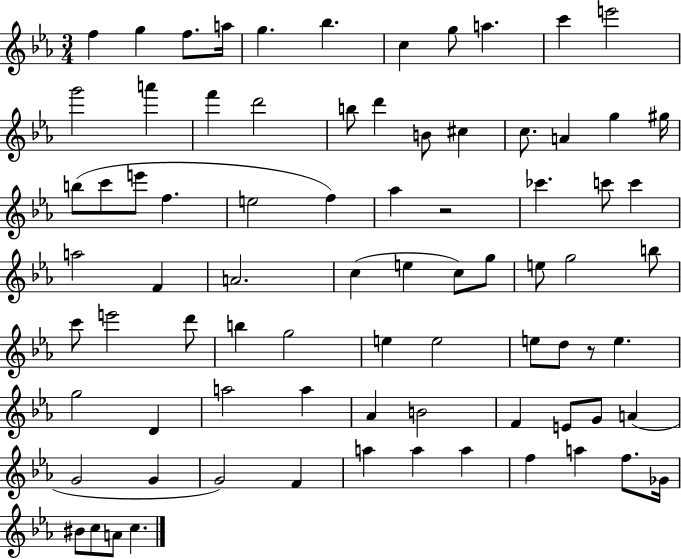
X:1
T:
M:3/4
L:1/8
K:Eb
f2 g2 f3/2 =a/2 | g3 b3 | c2 g =a3 | c'2 =e'4 |
g'4 =a'2 | f'2 d'4 | =b d'2 =B ^c2 | c3/2 =A2 g2 ^g/2 |
(=b c' =e' f3 | =e4 f2) | a2 z4 | _c'3 =c' =c'2 |
=a4 F2 | =A6 | (c2 =e2 c) g | =e g4 =b |
c' =e'4 d' | =b2 g4 | =e2 =e4 | =e d z =e3 |
g4 D2 | =a4 =a2 | A2 =B4 | F2 =E G (=A2 |
G4 G2 | G4) F2 | =a2 =a2 =a2 | f2 =a2 f3/2 _G/2 |
^B c =A c3 |]